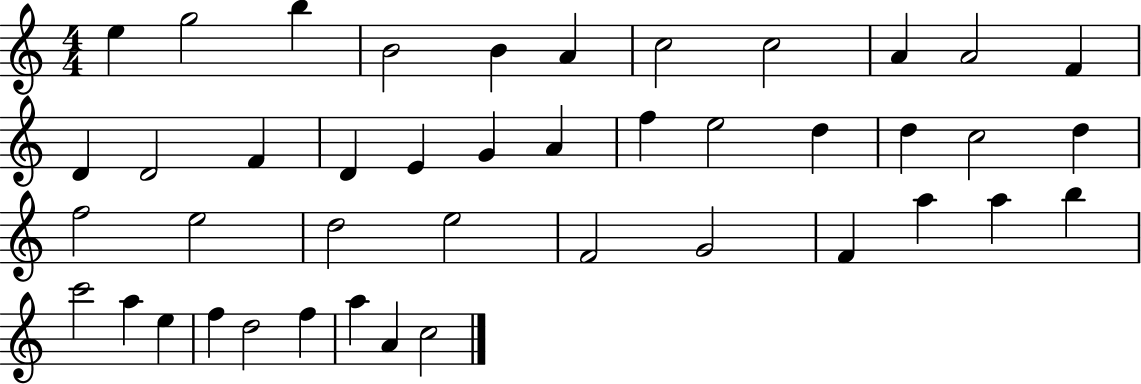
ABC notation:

X:1
T:
M:4/4
L:1/8
K:C
e2 g4 b2 | B4 B2 A2 | c4 c4 | A2 A4 F2 |
D2 D4 F2 | D2 E2 G2 A2 | f2 e4 d2 | d2 c4 d2 |
f4 e4 | d4 e4 | F4 G4 | F2 a2 a2 b2 |
c'4 a2 e2 | f2 d4 f2 | a2 A2 c4 |]